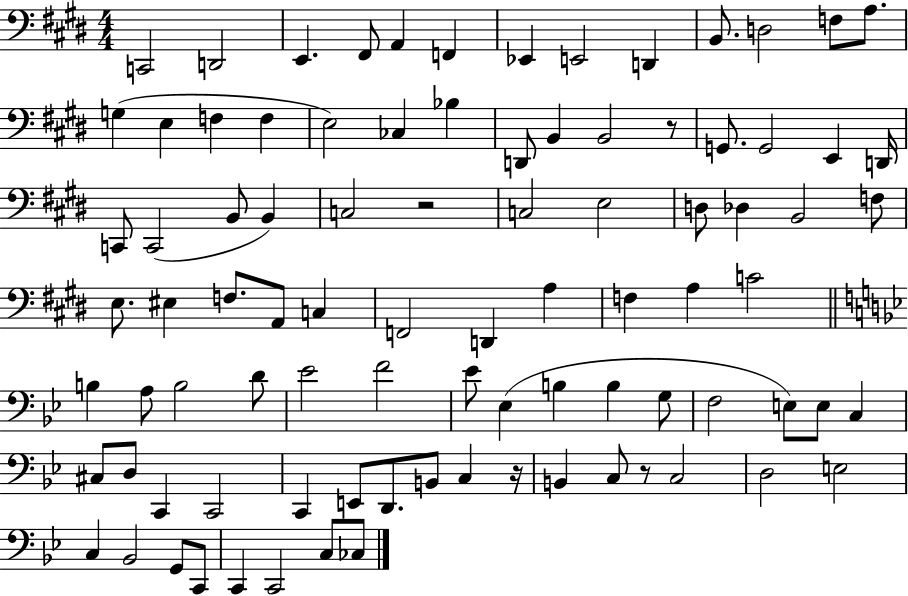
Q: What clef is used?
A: bass